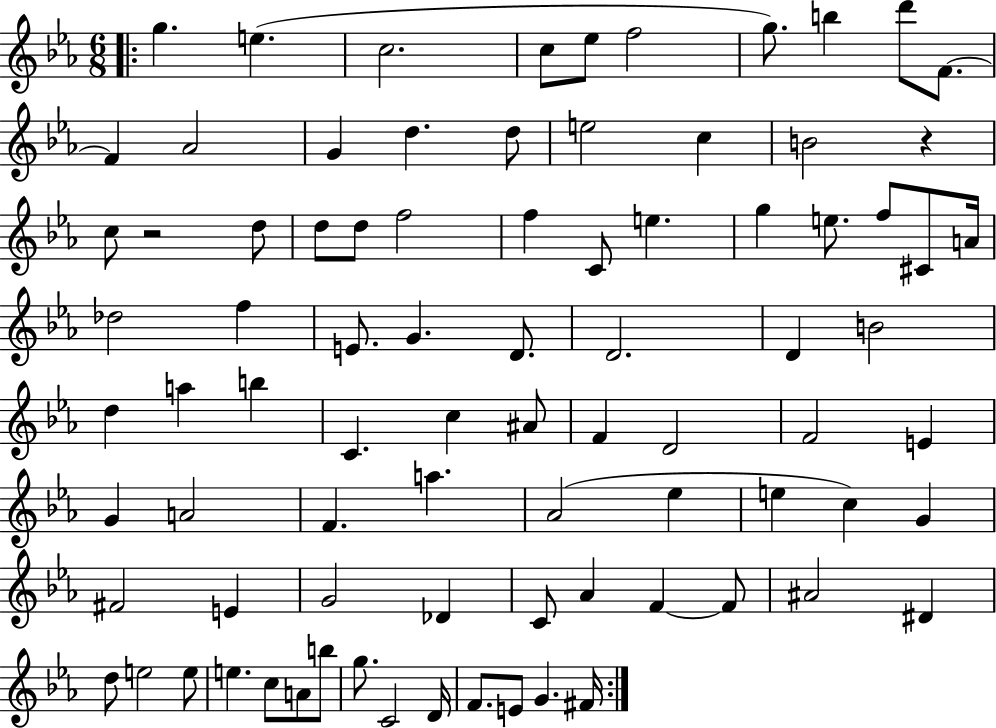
X:1
T:
M:6/8
L:1/8
K:Eb
|: g3 (=e3 | c6 | c e f4 | g3/2) =b2 d' F3/2- |
F2 A4 | G2 d3 d | =e4 c2 | =B4 z2 |
c z4 d | d d f4 | f2 C =e3 | g2 =e3/2 f ^C =A/2 |
_d4 f2 | =E3/2 G3 D3/2 | D6 | D2 =B4 |
d2 =a2 =b2 | C3 c2 ^A | F2 D4 | F4 =E2 |
G2 =A4 | F3 =a3 | (A4 e2 | =e2 c2) G2 |
^F4 =E2 | G4 _D2 | C A2 F2- F | ^A4 ^D2 |
d =e4 =e | =e3 c =A =b | g3/2 C4 D/2 | F3/2 =E G3 ^F/2 :|